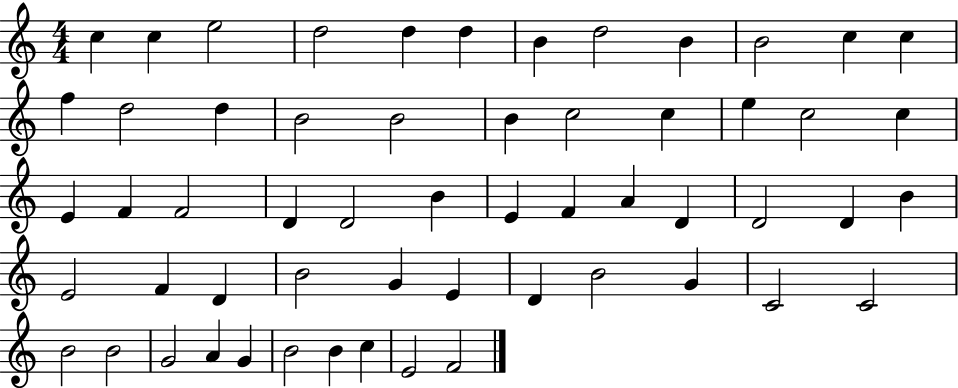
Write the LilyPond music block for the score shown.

{
  \clef treble
  \numericTimeSignature
  \time 4/4
  \key c \major
  c''4 c''4 e''2 | d''2 d''4 d''4 | b'4 d''2 b'4 | b'2 c''4 c''4 | \break f''4 d''2 d''4 | b'2 b'2 | b'4 c''2 c''4 | e''4 c''2 c''4 | \break e'4 f'4 f'2 | d'4 d'2 b'4 | e'4 f'4 a'4 d'4 | d'2 d'4 b'4 | \break e'2 f'4 d'4 | b'2 g'4 e'4 | d'4 b'2 g'4 | c'2 c'2 | \break b'2 b'2 | g'2 a'4 g'4 | b'2 b'4 c''4 | e'2 f'2 | \break \bar "|."
}